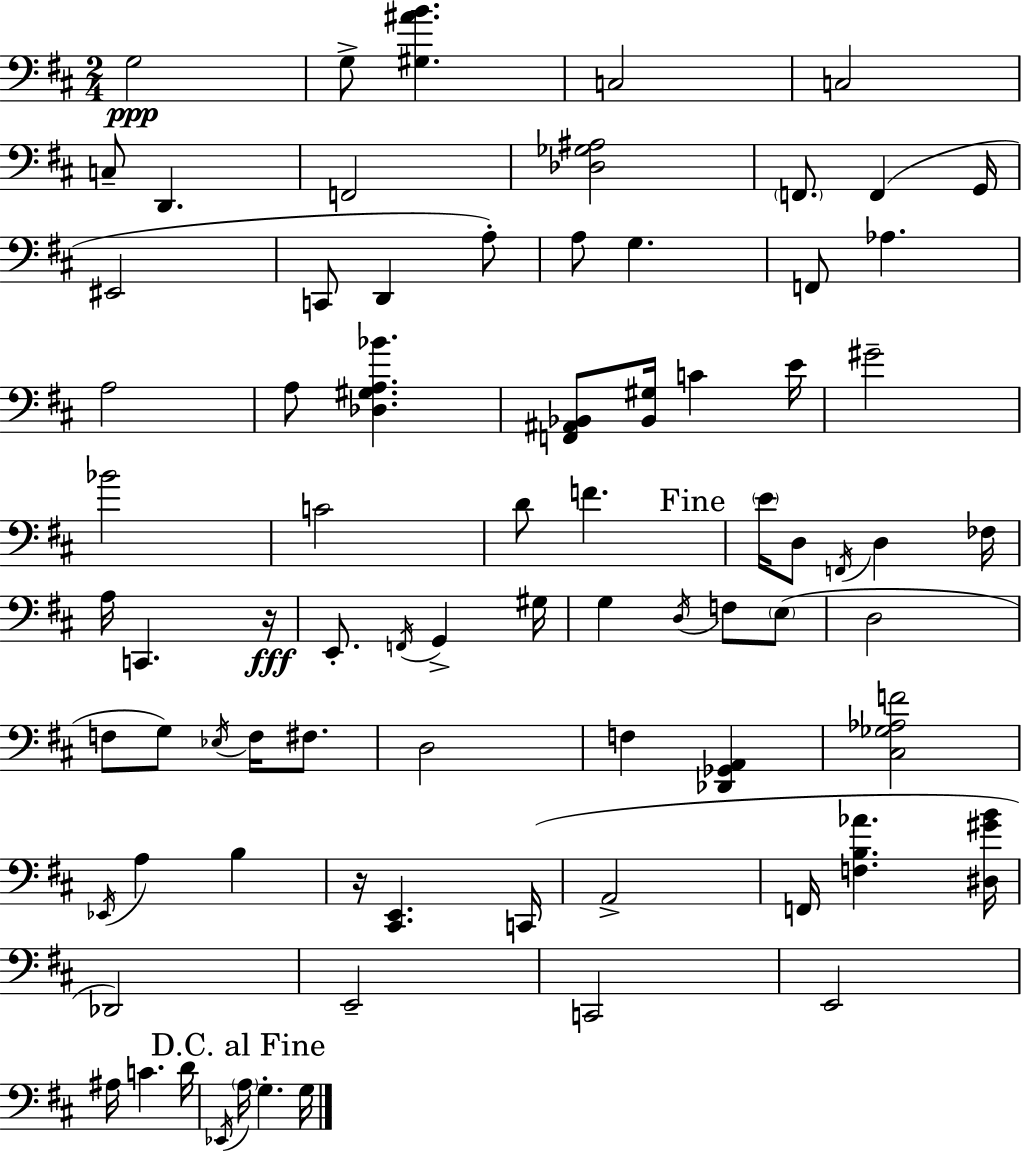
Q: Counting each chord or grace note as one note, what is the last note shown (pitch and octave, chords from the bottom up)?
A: G3